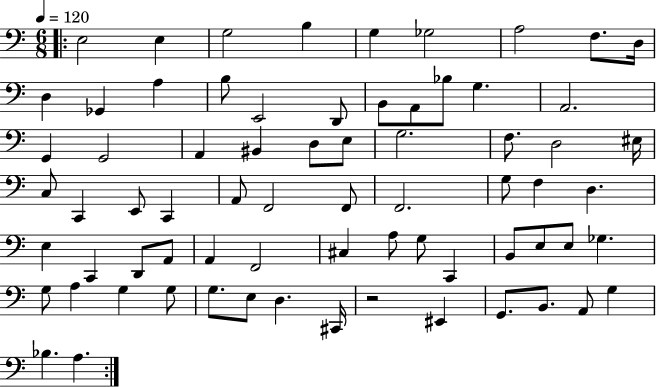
X:1
T:
M:6/8
L:1/8
Q:1/4=120
K:C clef=bass
|: E,4 E,2 | G,4 B,2 | G,2 _G,4 | A,4 F,3/2 D,/2 |
D,2 _G,,2 A,2 | B, E,,4 D,, | B,, A,, _B, G,3 | A,,6 |
G,,2 G,,4 | A,,2 ^B,,2 D, E, | G,6 | F,3/2 D,4 ^E,/2 |
C, C,,2 E,, C,,2 | A,, F,,4 F,, | F,,6 | G, F,2 D,3 |
E,2 C,,2 D,, A,, | A,,2 F,,4 | ^C,2 A, G, =C,,2 | B,, E, E, _G,3 |
G, A,2 G,2 G, | G,3/2 E, D,3 ^C,,/2 | z4 ^E,,2 | G,,3/2 B,,3/2 A,, G,2 |
_B,3 A,3 :|